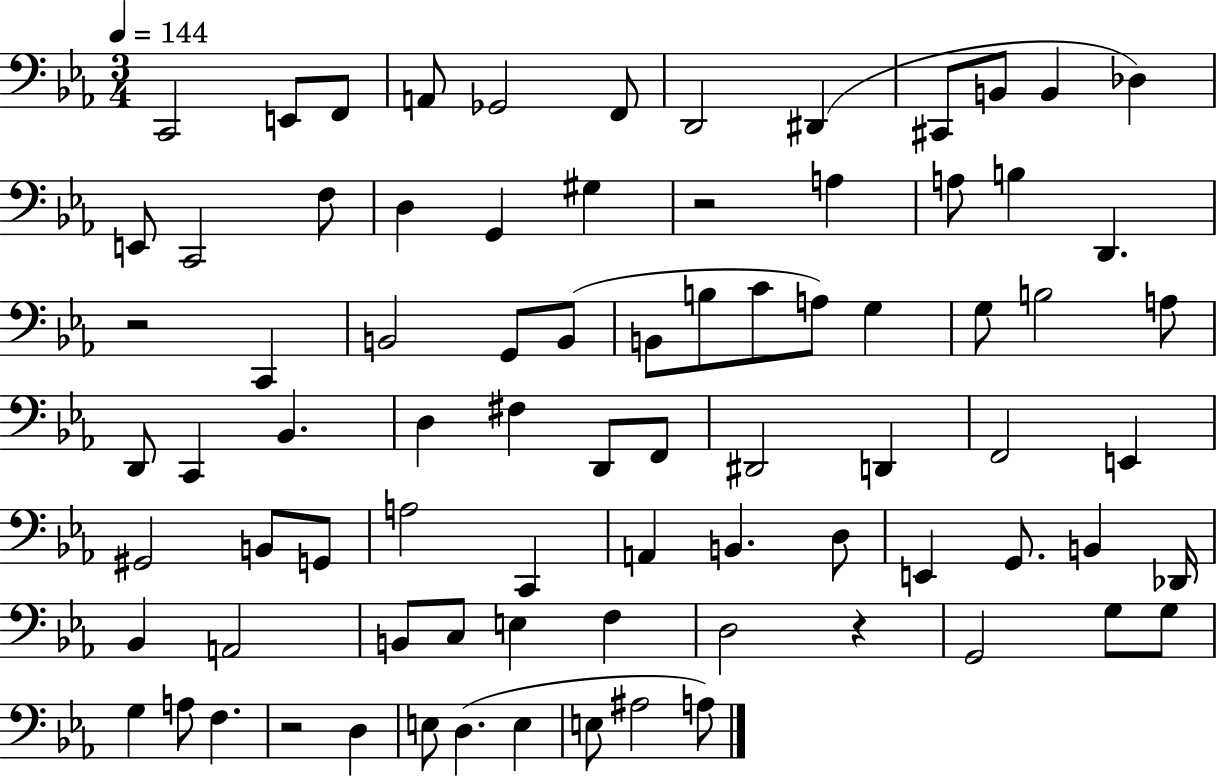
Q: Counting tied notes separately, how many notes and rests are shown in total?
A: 81